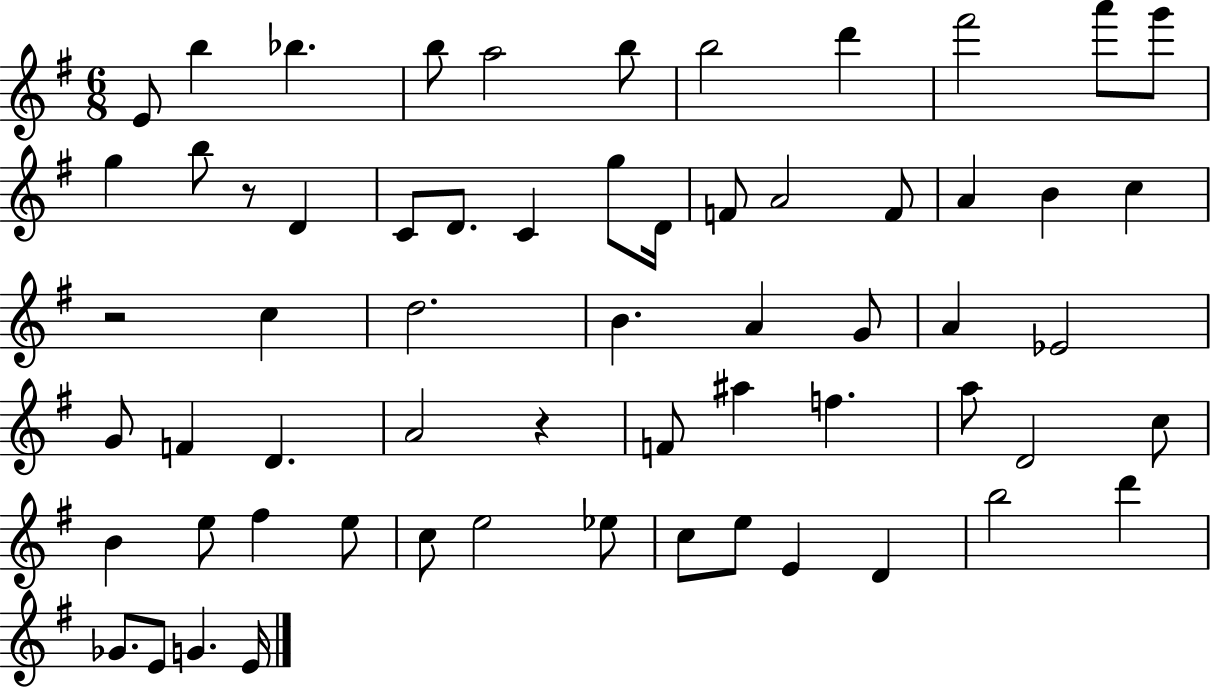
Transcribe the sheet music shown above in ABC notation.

X:1
T:
M:6/8
L:1/8
K:G
E b2 _b3 | b a4 b | b4 d'2 | f'4 a' g' |
g2 b z D2 | C D3/2 C2 g D/2 | =F A4 =F | A2 B2 c2 |
z4 c2 | d6 | B3 A2 G | A2 _E4 |
G =F2 D3 | A4 z2 | =F ^a2 =f3 | a D4 c |
B2 e f2 e | c e4 _e | c e E2 D2 | b4 d'2 |
_G3/2 E =G3 E/2 |]